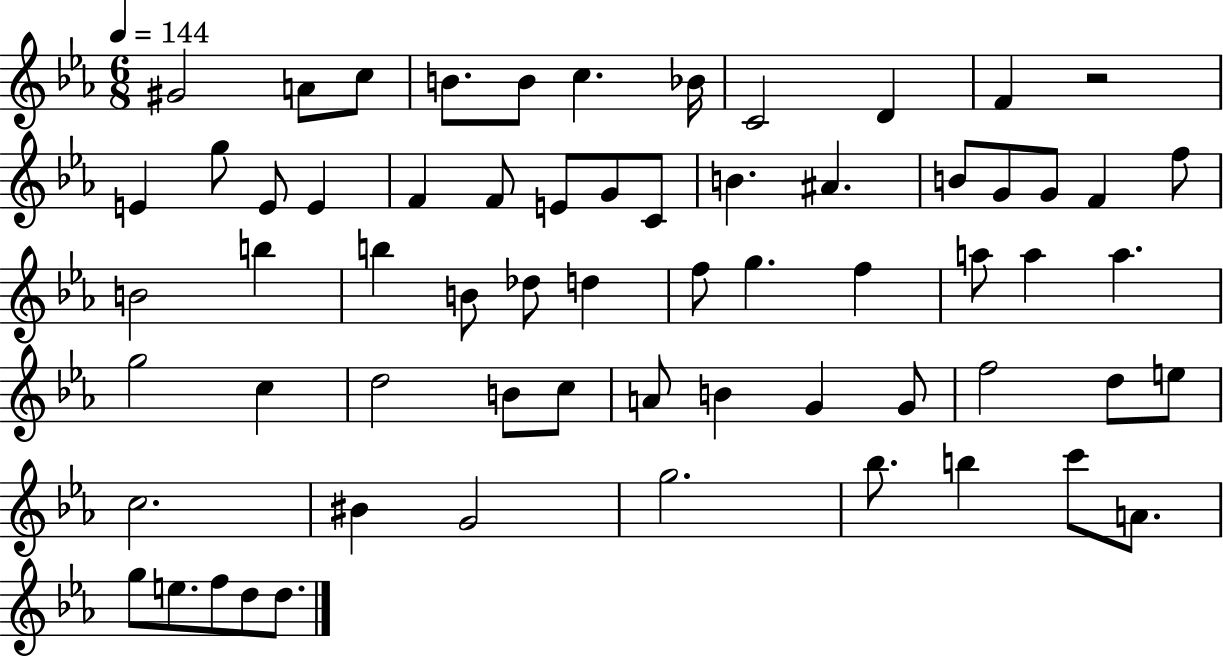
{
  \clef treble
  \numericTimeSignature
  \time 6/8
  \key ees \major
  \tempo 4 = 144
  gis'2 a'8 c''8 | b'8. b'8 c''4. bes'16 | c'2 d'4 | f'4 r2 | \break e'4 g''8 e'8 e'4 | f'4 f'8 e'8 g'8 c'8 | b'4. ais'4. | b'8 g'8 g'8 f'4 f''8 | \break b'2 b''4 | b''4 b'8 des''8 d''4 | f''8 g''4. f''4 | a''8 a''4 a''4. | \break g''2 c''4 | d''2 b'8 c''8 | a'8 b'4 g'4 g'8 | f''2 d''8 e''8 | \break c''2. | bis'4 g'2 | g''2. | bes''8. b''4 c'''8 a'8. | \break g''8 e''8. f''8 d''8 d''8. | \bar "|."
}